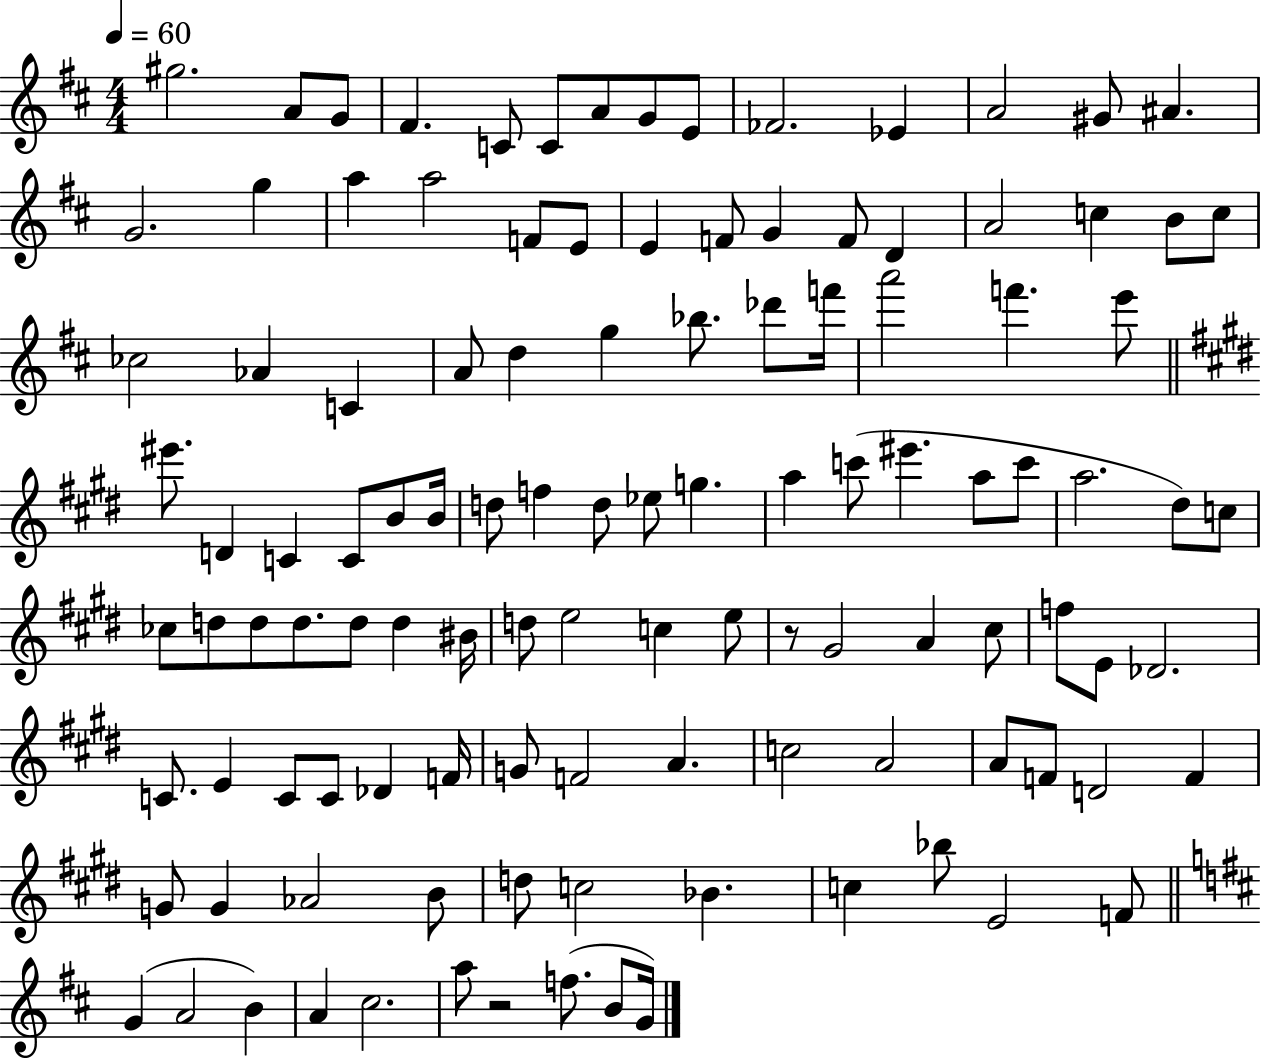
G#5/h. A4/e G4/e F#4/q. C4/e C4/e A4/e G4/e E4/e Fb4/h. Eb4/q A4/h G#4/e A#4/q. G4/h. G5/q A5/q A5/h F4/e E4/e E4/q F4/e G4/q F4/e D4/q A4/h C5/q B4/e C5/e Cb5/h Ab4/q C4/q A4/e D5/q G5/q Bb5/e. Db6/e F6/s A6/h F6/q. E6/e E#6/e. D4/q C4/q C4/e B4/e B4/s D5/e F5/q D5/e Eb5/e G5/q. A5/q C6/e E#6/q. A5/e C6/e A5/h. D#5/e C5/e Cb5/e D5/e D5/e D5/e. D5/e D5/q B#4/s D5/e E5/h C5/q E5/e R/e G#4/h A4/q C#5/e F5/e E4/e Db4/h. C4/e. E4/q C4/e C4/e Db4/q F4/s G4/e F4/h A4/q. C5/h A4/h A4/e F4/e D4/h F4/q G4/e G4/q Ab4/h B4/e D5/e C5/h Bb4/q. C5/q Bb5/e E4/h F4/e G4/q A4/h B4/q A4/q C#5/h. A5/e R/h F5/e. B4/e G4/s